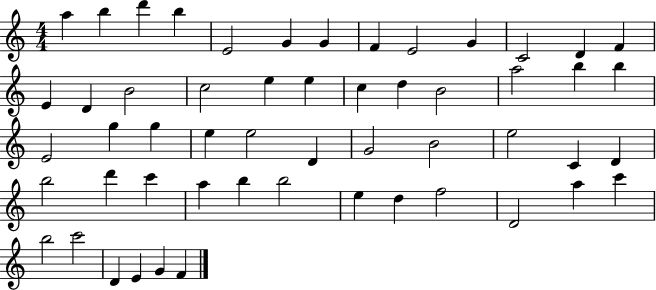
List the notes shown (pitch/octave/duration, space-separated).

A5/q B5/q D6/q B5/q E4/h G4/q G4/q F4/q E4/h G4/q C4/h D4/q F4/q E4/q D4/q B4/h C5/h E5/q E5/q C5/q D5/q B4/h A5/h B5/q B5/q E4/h G5/q G5/q E5/q E5/h D4/q G4/h B4/h E5/h C4/q D4/q B5/h D6/q C6/q A5/q B5/q B5/h E5/q D5/q F5/h D4/h A5/q C6/q B5/h C6/h D4/q E4/q G4/q F4/q